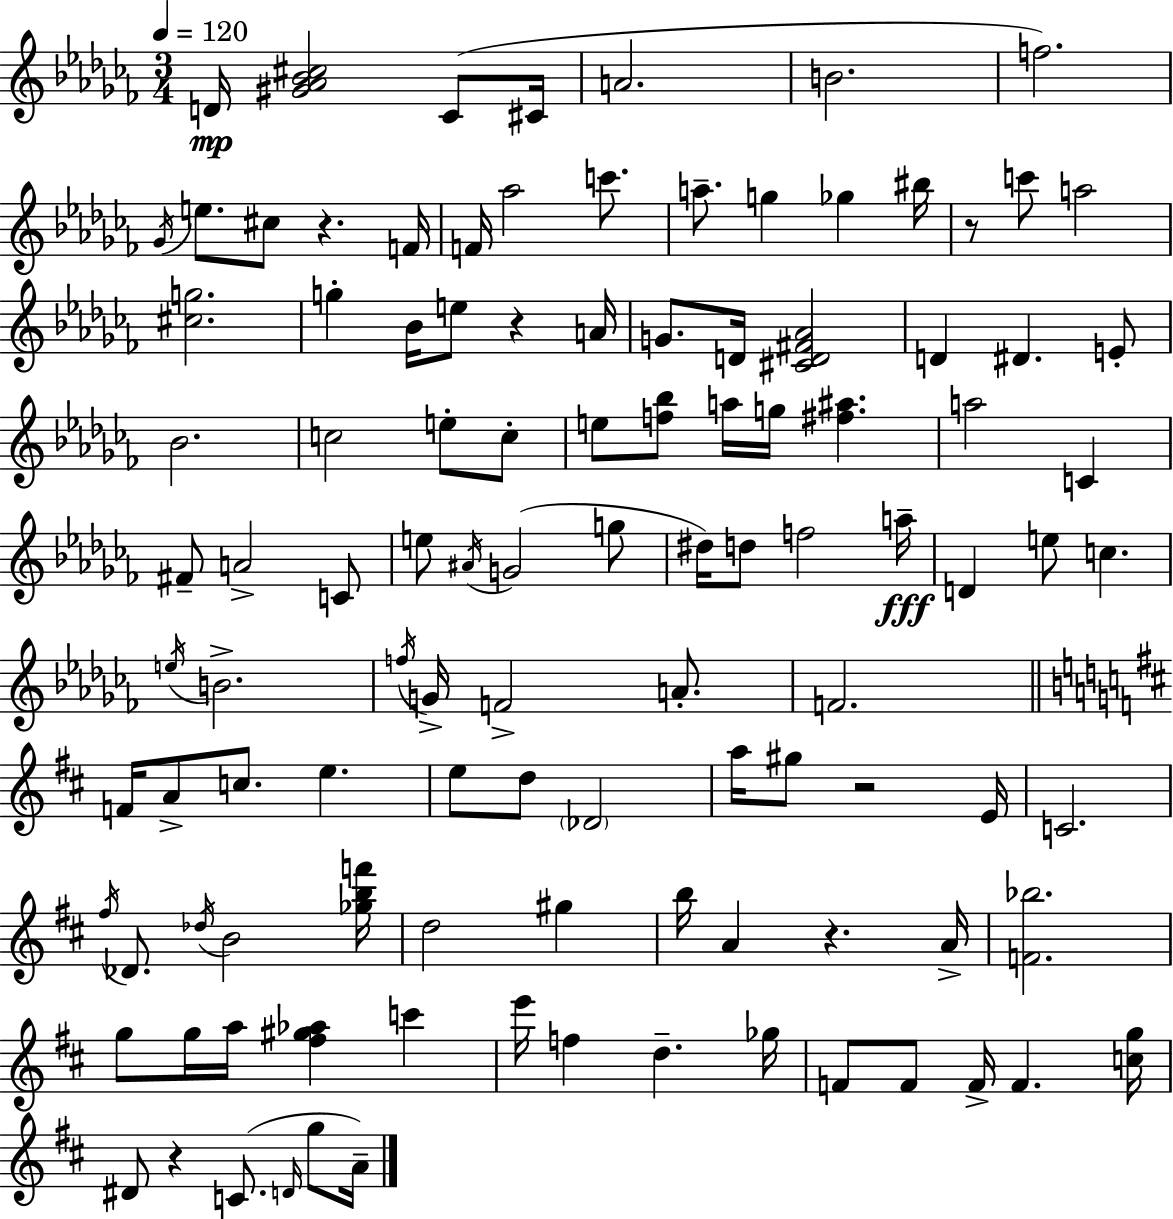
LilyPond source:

{
  \clef treble
  \numericTimeSignature
  \time 3/4
  \key aes \minor
  \tempo 4 = 120
  d'16\mp <gis' aes' bes' cis''>2 ces'8( cis'16 | a'2. | b'2. | f''2.) | \break \acciaccatura { ges'16 } e''8. cis''8 r4. f'16 | f'16 aes''2 c'''8. | a''8.-- g''4 ges''4 bis''16 | r8 c'''8 a''2 | \break <cis'' g''>2. | g''4-. bes'16 e''8 r4 a'16 | g'8. d'16 <cis' d' fis' aes'>2 | d'4 dis'4. e'8-. | \break bes'2. | c''2 e''8-. c''8-. | e''8 <f'' bes''>8 a''16 g''16 <fis'' ais''>4. | a''2 c'4 | \break fis'8-- a'2-> c'8 | e''8 \acciaccatura { ais'16 }( g'2 g''8 | dis''16) d''8 f''2 a''16--\fff | d'4 e''8 c''4. | \break \acciaccatura { e''16 } b'2.-> | \acciaccatura { f''16 } g'16-> f'2-> a'8.-. | f'2. | \bar "||" \break \key b \minor f'16 a'8-> c''8. e''4. | e''8 d''8 \parenthesize des'2 | a''16 gis''8 r2 e'16 | c'2. | \break \acciaccatura { fis''16 } des'8. \acciaccatura { des''16 } b'2 <ges'' b'' f'''>16 | d''2 gis''4 | b''16 a'4 r4. a'16-> | <f' bes''>2. | \break g''8 g''16 a''16 <fis'' gis'' aes''>4 c'''4 | e'''16 f''4 d''4.-- ges''16 | f'8 f'8 f'16-> f'4. <c'' g''>16 | dis'8 r4 c'8.( \grace { d'16 } g''8 a'16--) | \break \bar "|."
}